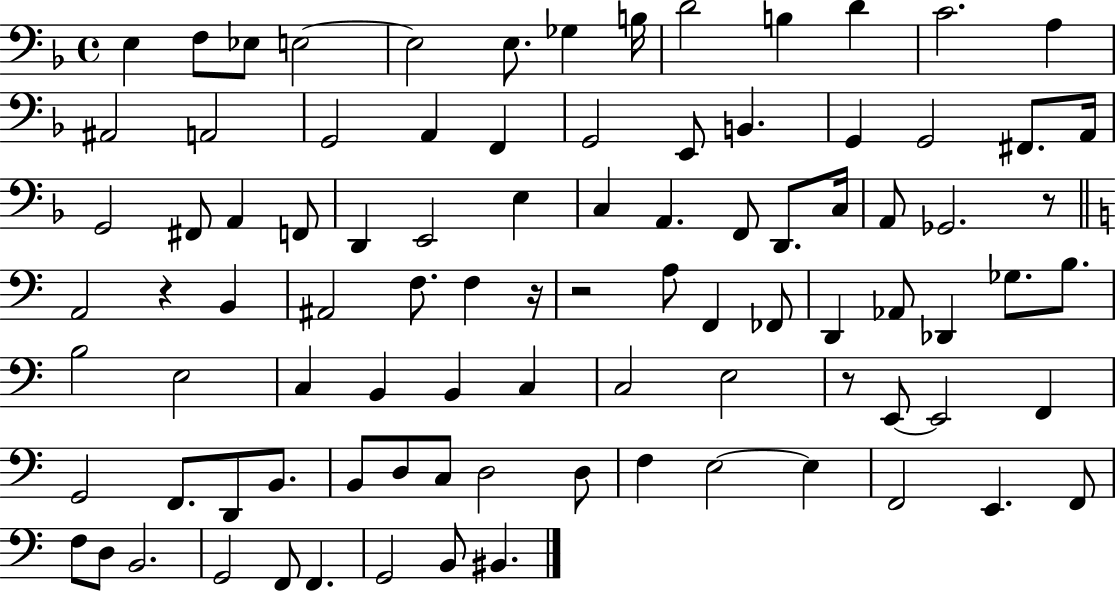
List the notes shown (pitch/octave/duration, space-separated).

E3/q F3/e Eb3/e E3/h E3/h E3/e. Gb3/q B3/s D4/h B3/q D4/q C4/h. A3/q A#2/h A2/h G2/h A2/q F2/q G2/h E2/e B2/q. G2/q G2/h F#2/e. A2/s G2/h F#2/e A2/q F2/e D2/q E2/h E3/q C3/q A2/q. F2/e D2/e. C3/s A2/e Gb2/h. R/e A2/h R/q B2/q A#2/h F3/e. F3/q R/s R/h A3/e F2/q Fb2/e D2/q Ab2/e Db2/q Gb3/e. B3/e. B3/h E3/h C3/q B2/q B2/q C3/q C3/h E3/h R/e E2/e E2/h F2/q G2/h F2/e. D2/e B2/e. B2/e D3/e C3/e D3/h D3/e F3/q E3/h E3/q F2/h E2/q. F2/e F3/e D3/e B2/h. G2/h F2/e F2/q. G2/h B2/e B#2/q.